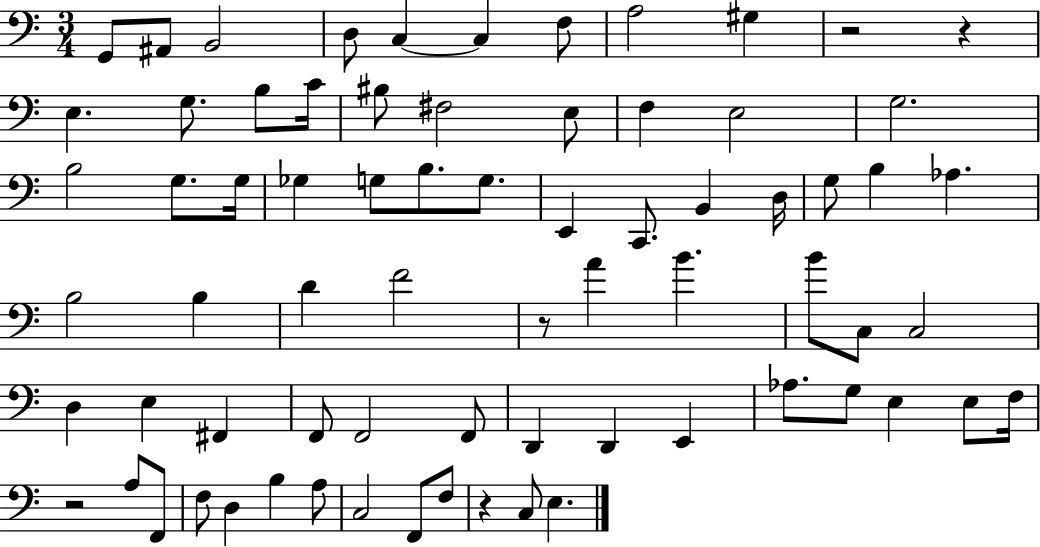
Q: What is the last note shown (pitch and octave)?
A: E3